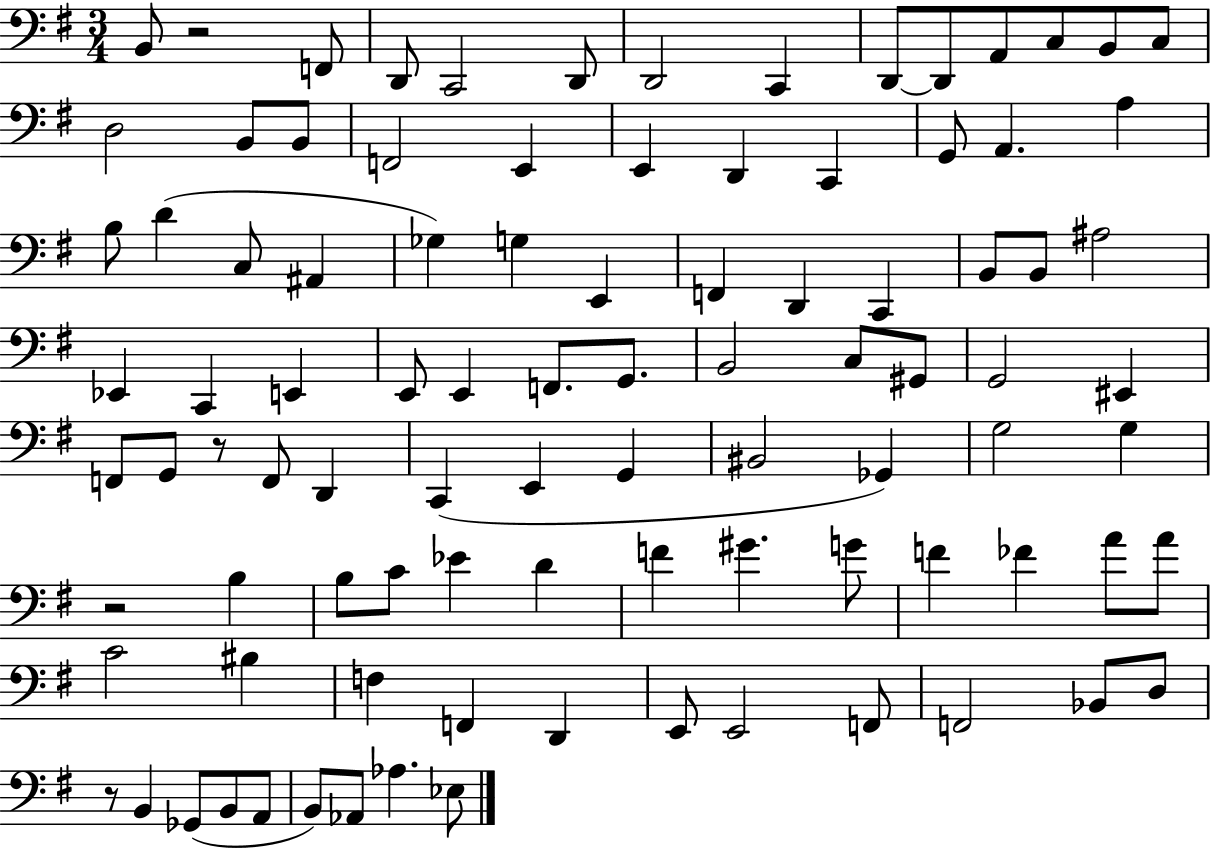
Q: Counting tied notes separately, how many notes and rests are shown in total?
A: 95